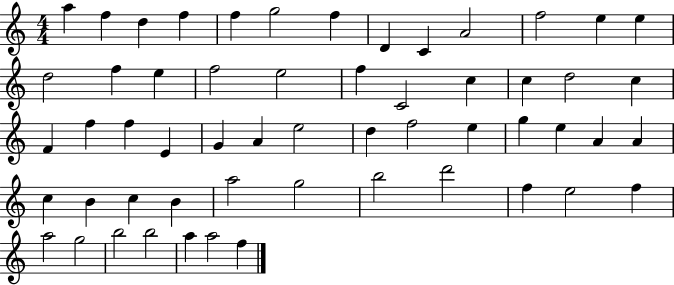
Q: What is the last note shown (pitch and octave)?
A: F5